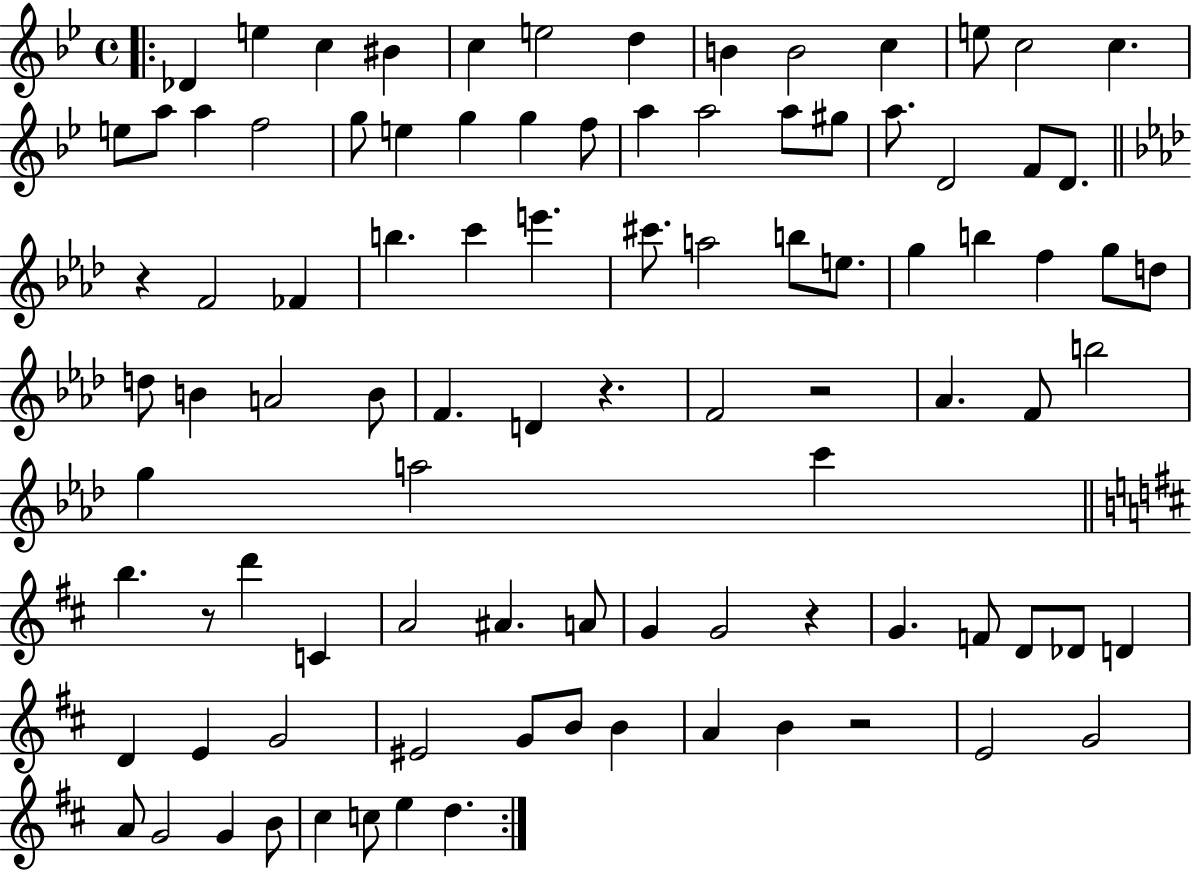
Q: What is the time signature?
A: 4/4